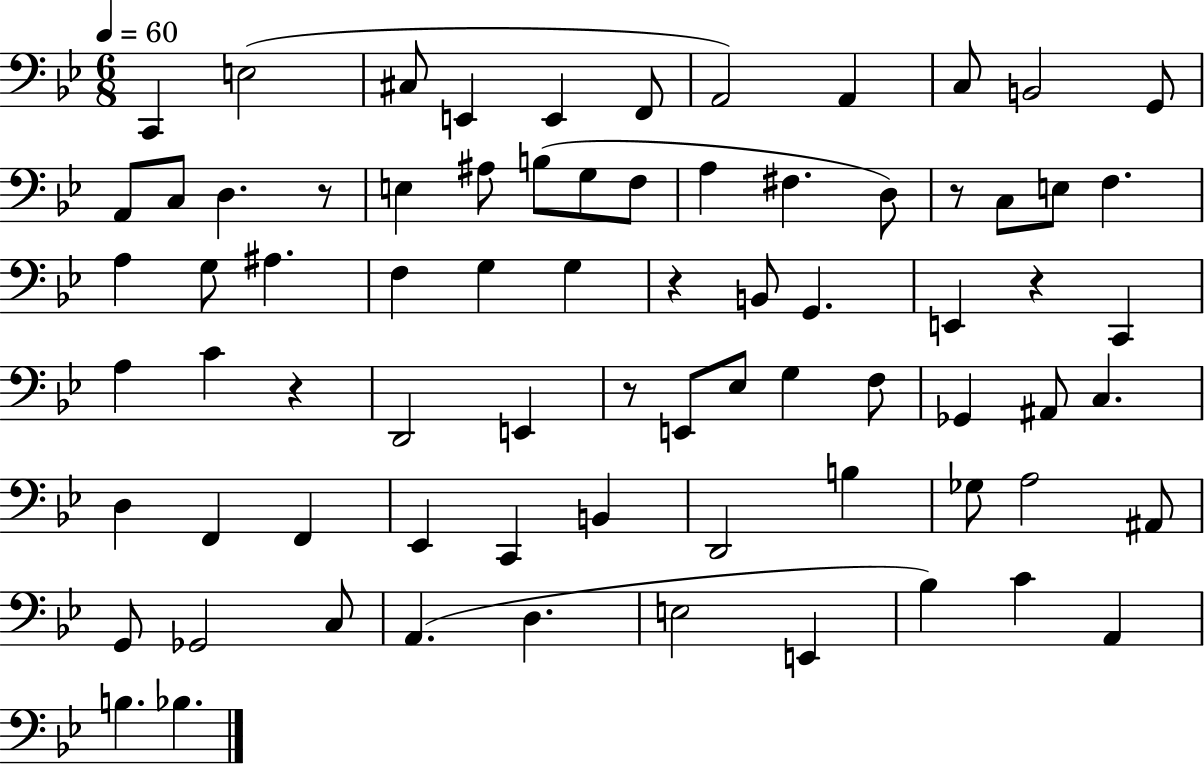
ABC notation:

X:1
T:
M:6/8
L:1/8
Q:1/4=60
K:Bb clef=bass
C,,2 (=E,4 | ^C, =E,,2 =E,,2 F,, | A,,4) A,,2 | C, =B,,4 G,, |
A,, C, D,3 z | =E,2 ^A, (=B, G, F, | A,2 ^F,3 D,) | z C, =E, F,3 |
A,2 G, ^A,3 | F,2 G,2 G,2 | z2 =B,, G,,3 | =E,,2 z2 C,,2 |
A,2 C2 z2 | D,,4 =E,,2 | z =E,, _E, G,2 F, | _G,,2 ^A,, C,3 |
D,2 F,,2 F,,2 | E,,2 C,,2 =B,,2 | D,,4 =B,2 | _G, A,4 ^A,, |
G,, _G,,4 C, | (A,,3 D,3 | =E,4 =E,,2 | B,2) C2 A,,2 |
=B,3 _B,3 |]